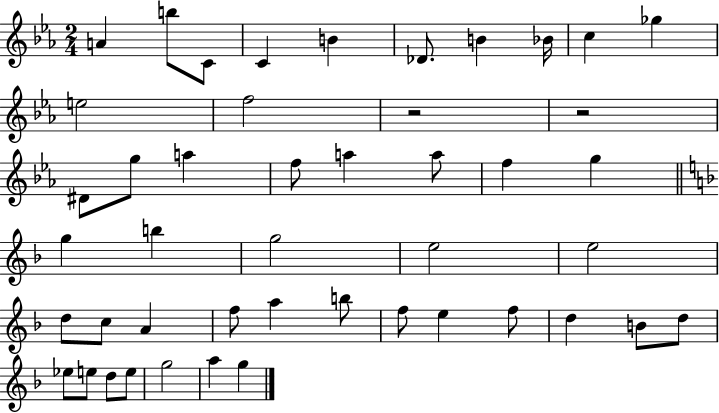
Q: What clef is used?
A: treble